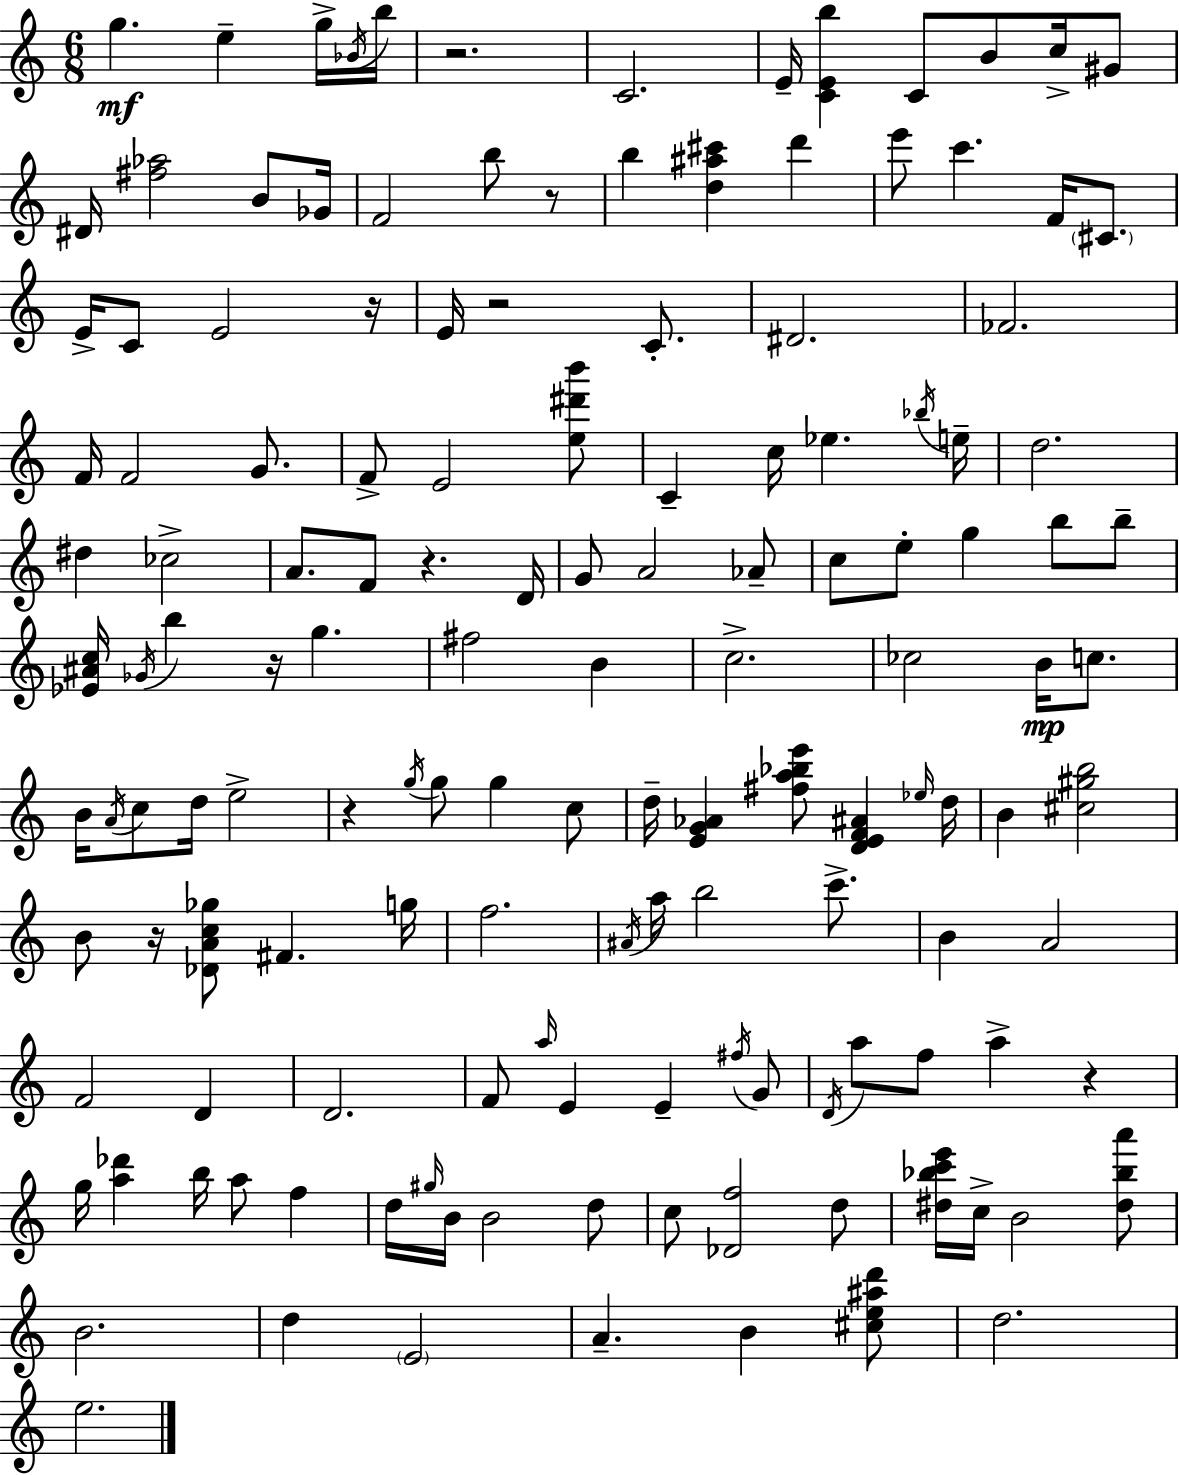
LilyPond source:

{
  \clef treble
  \numericTimeSignature
  \time 6/8
  \key c \major
  g''4.\mf e''4-- g''16-> \acciaccatura { bes'16 } b''16 | r2. | c'2. | e'16-- <c' e' b''>4 c'8 b'8 c''16-> gis'8 | \break dis'16 <fis'' aes''>2 b'8 ges'16 | f'2 b''8 r8 | b''4 <d'' ais'' cis'''>4 d'''4 | e'''8 c'''4. f'16 \parenthesize cis'8. | \break e'16-> c'8 e'2 r16 | e'16 r2 c'8.-. | dis'2. | fes'2. | \break f'16 f'2 g'8. | f'8-> e'2 <e'' dis''' b'''>8 | c'4-- c''16 ees''4. \acciaccatura { bes''16 } e''16-- | d''2. | \break dis''4 ces''2-> | a'8. f'8 r4. d'16 | g'8 a'2 aes'8-- | c''8 e''8-. g''4 b''8 b''8-- | \break <ees' ais' c''>16 \acciaccatura { ges'16 } b''4 r16 g''4. | fis''2 b'4 | c''2.-> | ces''2 b'16\mp c''8. | \break b'16 \acciaccatura { a'16 } c''8 d''16 e''2-> | r4 \acciaccatura { g''16 } g''8 g''4 c''8 | d''16-- <e' g' aes'>4 <fis'' a'' bes'' e'''>8 <d' e' f' ais'>4 \grace { ees''16 } d''16 | b'4 <cis'' gis'' b''>2 | \break b'8 r16 <des' a' c'' ges''>8 fis'4. g''16 | f''2. | \acciaccatura { ais'16 } a''16 b''2 c'''8.-> | b'4 a'2 | \break f'2 d'4 | d'2. | f'8 \grace { a''16 } e'4 e'4-- \acciaccatura { fis''16 } g'8 | \acciaccatura { d'16 } a''8 f''8 a''4-> r4 | \break g''16 <a'' des'''>4 b''16 a''8 f''4 | d''16 \grace { gis''16 } b'16 b'2 d''8 | c''8 <des' f''>2 d''8 | <dis'' bes'' c''' e'''>16 c''16-> b'2 <dis'' bes'' a'''>8 | \break b'2. | d''4 \parenthesize e'2 | a'4.-- b'4 <cis'' e'' ais'' d'''>8 | d''2. | \break e''2. | \bar "|."
}